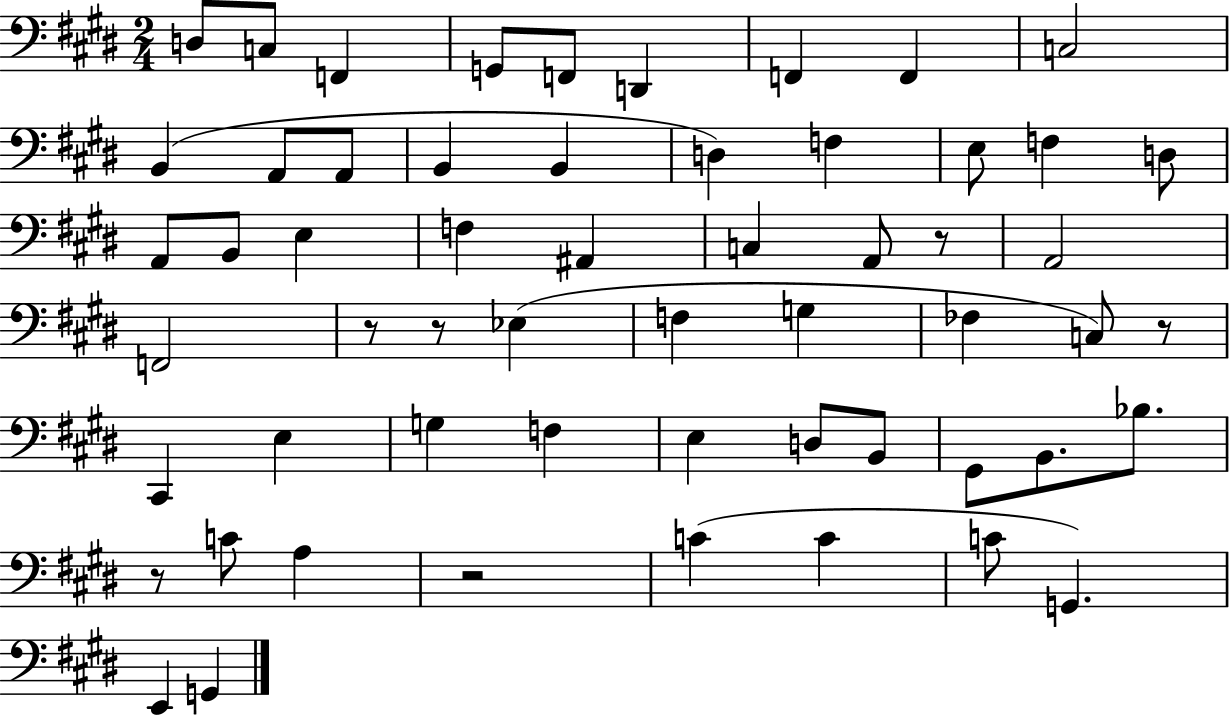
{
  \clef bass
  \numericTimeSignature
  \time 2/4
  \key e \major
  d8 c8 f,4 | g,8 f,8 d,4 | f,4 f,4 | c2 | \break b,4( a,8 a,8 | b,4 b,4 | d4) f4 | e8 f4 d8 | \break a,8 b,8 e4 | f4 ais,4 | c4 a,8 r8 | a,2 | \break f,2 | r8 r8 ees4( | f4 g4 | fes4 c8) r8 | \break cis,4 e4 | g4 f4 | e4 d8 b,8 | gis,8 b,8. bes8. | \break r8 c'8 a4 | r2 | c'4( c'4 | c'8 g,4.) | \break e,4 g,4 | \bar "|."
}